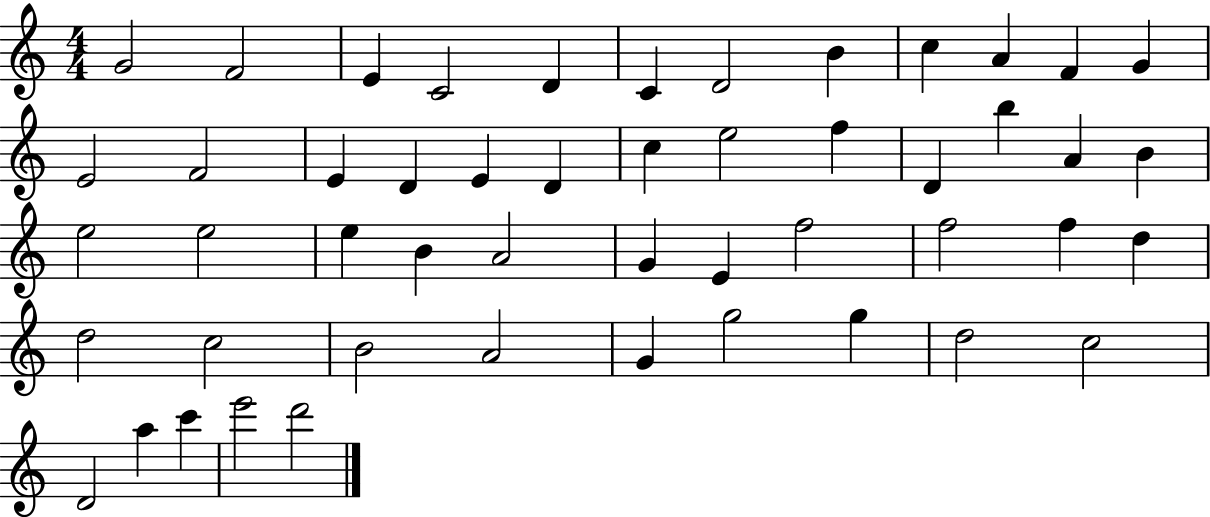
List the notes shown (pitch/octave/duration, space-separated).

G4/h F4/h E4/q C4/h D4/q C4/q D4/h B4/q C5/q A4/q F4/q G4/q E4/h F4/h E4/q D4/q E4/q D4/q C5/q E5/h F5/q D4/q B5/q A4/q B4/q E5/h E5/h E5/q B4/q A4/h G4/q E4/q F5/h F5/h F5/q D5/q D5/h C5/h B4/h A4/h G4/q G5/h G5/q D5/h C5/h D4/h A5/q C6/q E6/h D6/h